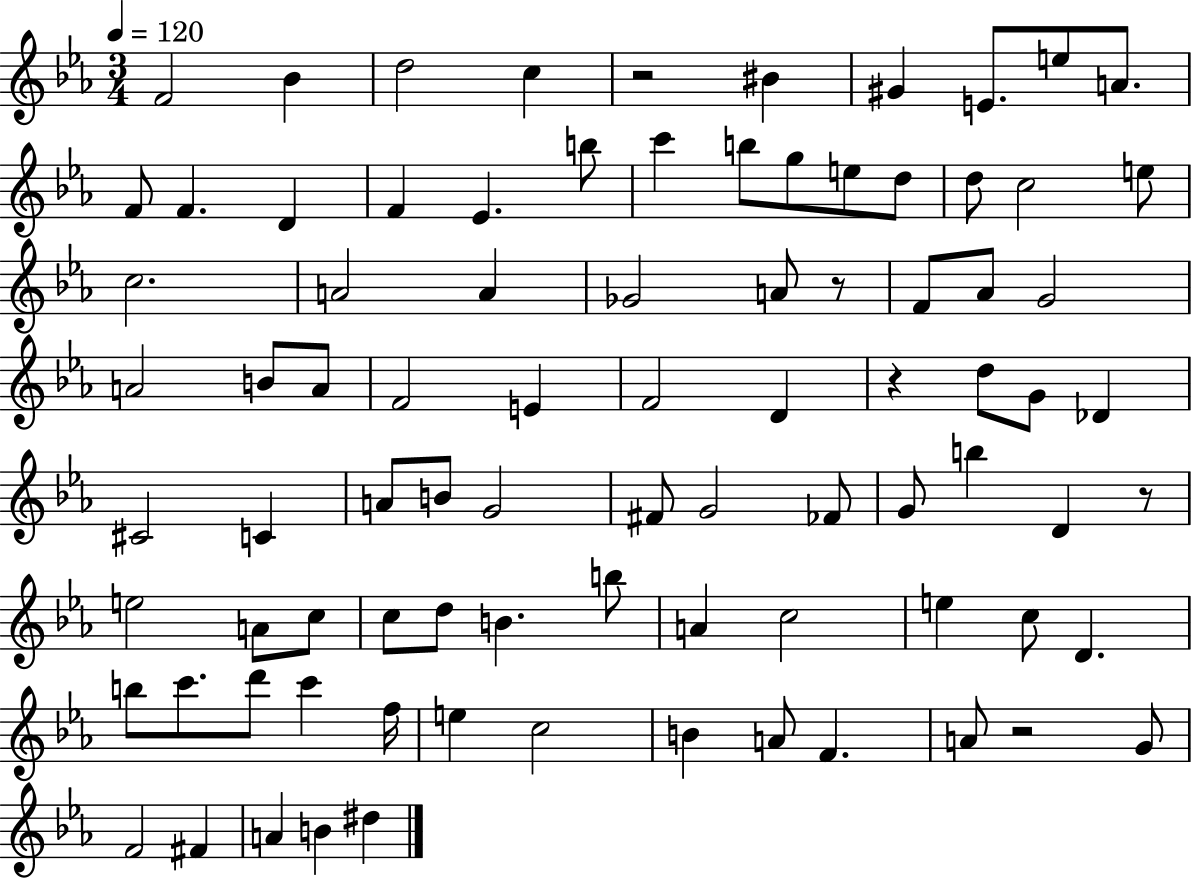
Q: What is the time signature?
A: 3/4